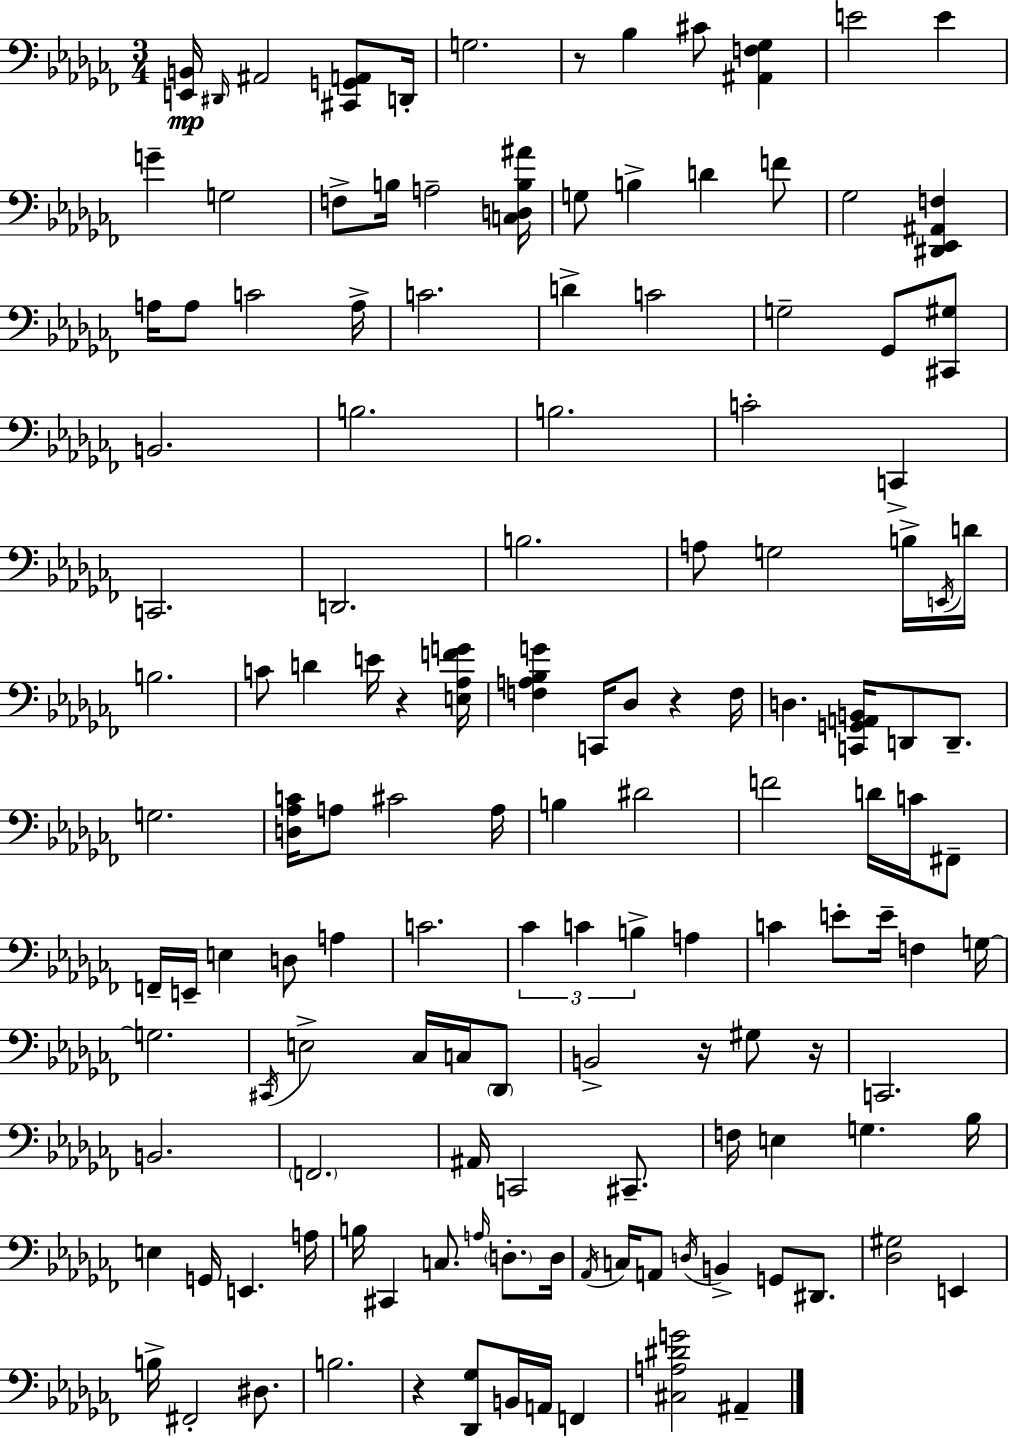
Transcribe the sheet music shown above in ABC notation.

X:1
T:
M:3/4
L:1/8
K:Abm clef=bass
!mp![=E,,=B,,]/2 {^D,,/2} ^A,,4 [^C,,=G,,=A,,] .=D,,/2 | =G,6 | z B,2 ^C [^A,,=F,G,]2 | =E4 =E2 |
!tenuto!=G2 =G,4 | !accent!=F, =B,/2 !tenuto!=A,4 [=C,=D,=B,^A]/2 | =G, !accent!=B,2 =D2 =F | G,4 [^D,,E,,^A,,=F,]2 |
=A,/2 =A, =C4 !accent!=A,/2 | =C6 | !accent!=D2 =C4 | !tenuto!=G,4 _G,, [^C,,^G,] |
=B,,6 | =B,6 | =B,6 | .=C4 !accent!=C,,2 |
=C,,6 | =D,,6 | =B,6 | =A, =G,4 !accent!=B,/2 {/=E,,/2} =D/2 |
=B,6 | =C =D2 =E/2 z2 [=E,A,=F=G]/2 | [=F,=A,B,=G]2 =C,,/2 D, z2 =F,/2 | =D,3 [=C,,=G,,=A,,=B,,]/2 =D,, !tenuto!=D,,3/2 |
=G,6 | [=D,A,=C]/2 =A, ^C4 =A,/2 | =B,2 ^D4 | =F4 =D/2 =C/2 !tenuto!^F,, |
!tenuto!=F,,/2 !tenuto!=E,,/2 =E,2 =D, =A,2 | =C6 | (3C2 =C2 !accent!=B,2 =A,2 | =C2 .=E !tenuto!=E/2 =F,2 =G,/2- |
=G,6 | {/^C,,/2} !accent!=E,4 _C,/2 =C,/2 D,, | !accent!=B,,4 z/2 ^G, z/2 | =C,,6 |
=B,,6 | =F,,6 | ^A,,/2 =C,,4 !tenuto!^C,,3/2 | =F,/2 =E,2 =G,3 B,/2 |
=E,2 =G,,/2 =E,,3 =A,/2 | =B,/2 ^C,,2 =C,3/2 {=A,/2} .=D,3/2 =D,/2 | {/A,,/2} =C,/2 =A,, {/=D,/2} !accent!=B,,2 =G,, ^D,,3/2 | [D,^G,]4 =E,,2 |
!accent!=B,/2 .^F,,4 ^D,3/2 | =B,6 | z2 [D,,G,] =B,,/2 =A,,/2 =F,,2 | [^C,=A,^D=G]4 !tenuto!^A,,2 |]